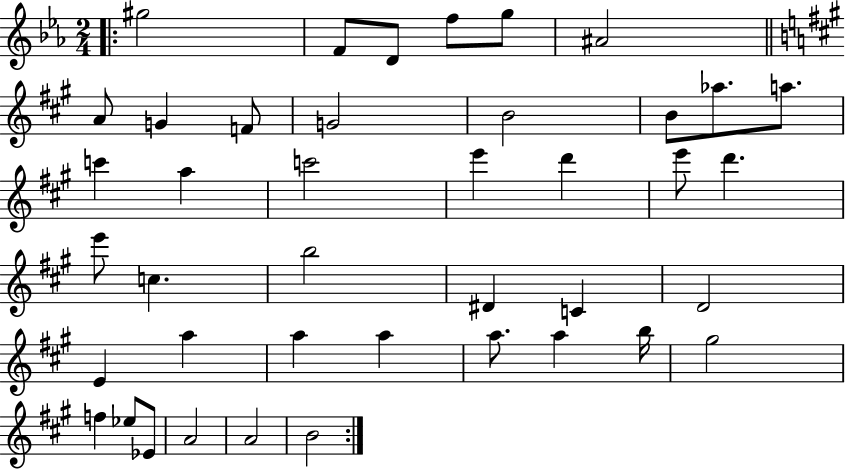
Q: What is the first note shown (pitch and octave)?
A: G#5